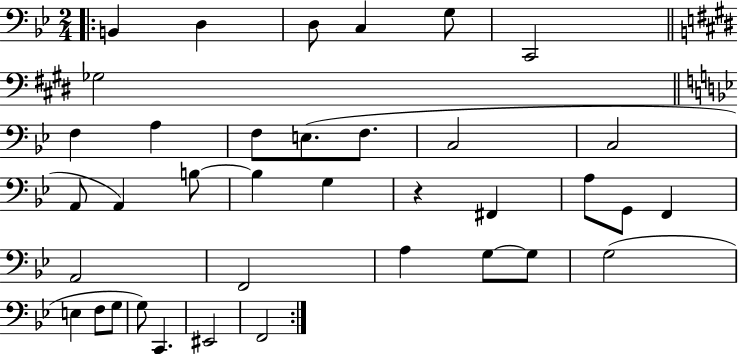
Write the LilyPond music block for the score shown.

{
  \clef bass
  \numericTimeSignature
  \time 2/4
  \key bes \major
  \repeat volta 2 { \bar ".|:" b,4 d4 | d8 c4 g8 | c,2 | \bar "||" \break \key e \major ges2 | \bar "||" \break \key g \minor f4 a4 | f8 e8.( f8. | c2 | c2 | \break a,8 a,4) b8~ | b4 g4 | r4 fis,4 | a8 g,8 f,4 | \break a,2 | f,2 | a4 g8~ g8 | g2( | \break e4 f8 g8 | g8) c,4. | eis,2 | f,2 | \break }
}